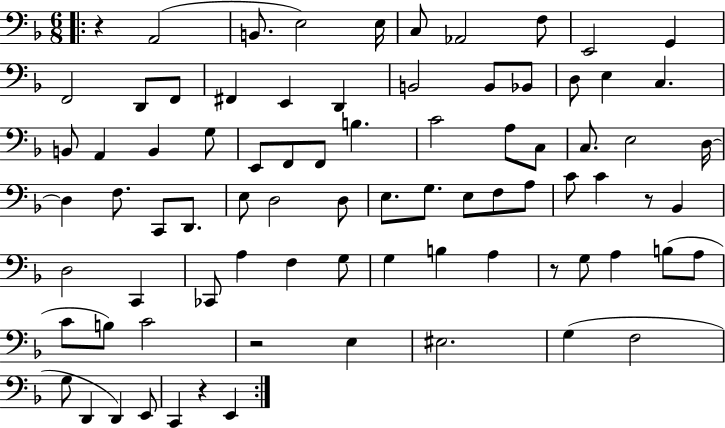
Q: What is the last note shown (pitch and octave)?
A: E2